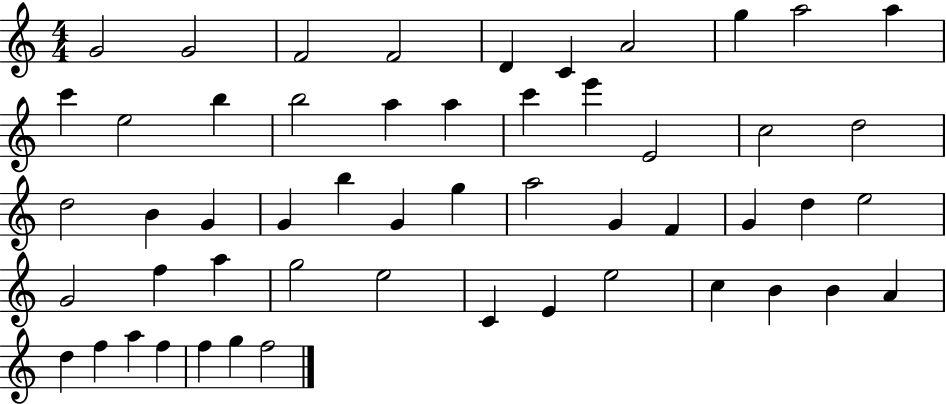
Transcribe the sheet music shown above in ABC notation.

X:1
T:
M:4/4
L:1/8
K:C
G4 G4 | F4 F4 | D2 C2 A4 | g2 a4 a2 |
c'2 e4 b2 | b4 a2 a2 | c'2 e'2 E4 | c4 d4 |
d4 B2 G2 | G2 b2 G2 g2 | a4 G2 F2 | G2 d2 e4 |
G4 f2 a2 | g4 e4 | C2 E2 e4 | c2 B2 B2 A2 |
d2 f2 a2 f2 | f2 g2 f4 |]